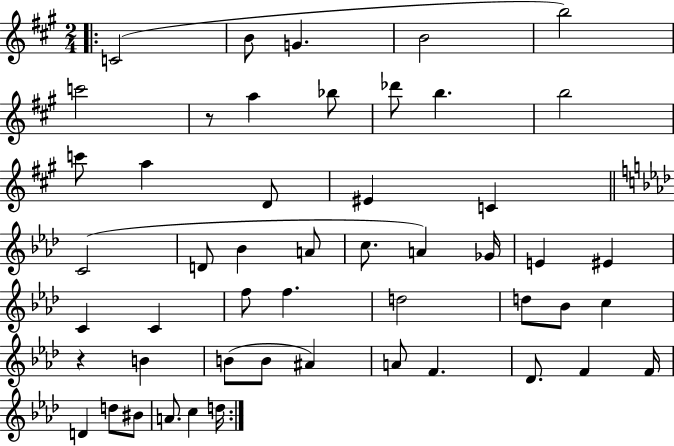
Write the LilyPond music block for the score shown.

{
  \clef treble
  \numericTimeSignature
  \time 2/4
  \key a \major
  \repeat volta 2 { \bar ".|:" c'2( | b'8 g'4. | b'2 | b''2) | \break c'''2 | r8 a''4 bes''8 | des'''8 b''4. | b''2 | \break c'''8 a''4 d'8 | eis'4 c'4 | \bar "||" \break \key aes \major c'2( | d'8 bes'4 a'8 | c''8. a'4) ges'16 | e'4 eis'4 | \break c'4 c'4 | f''8 f''4. | d''2 | d''8 bes'8 c''4 | \break r4 b'4 | b'8( b'8 ais'4) | a'8 f'4. | des'8. f'4 f'16 | \break d'4 d''8 bis'8 | a'8. c''4 d''16 | }
}